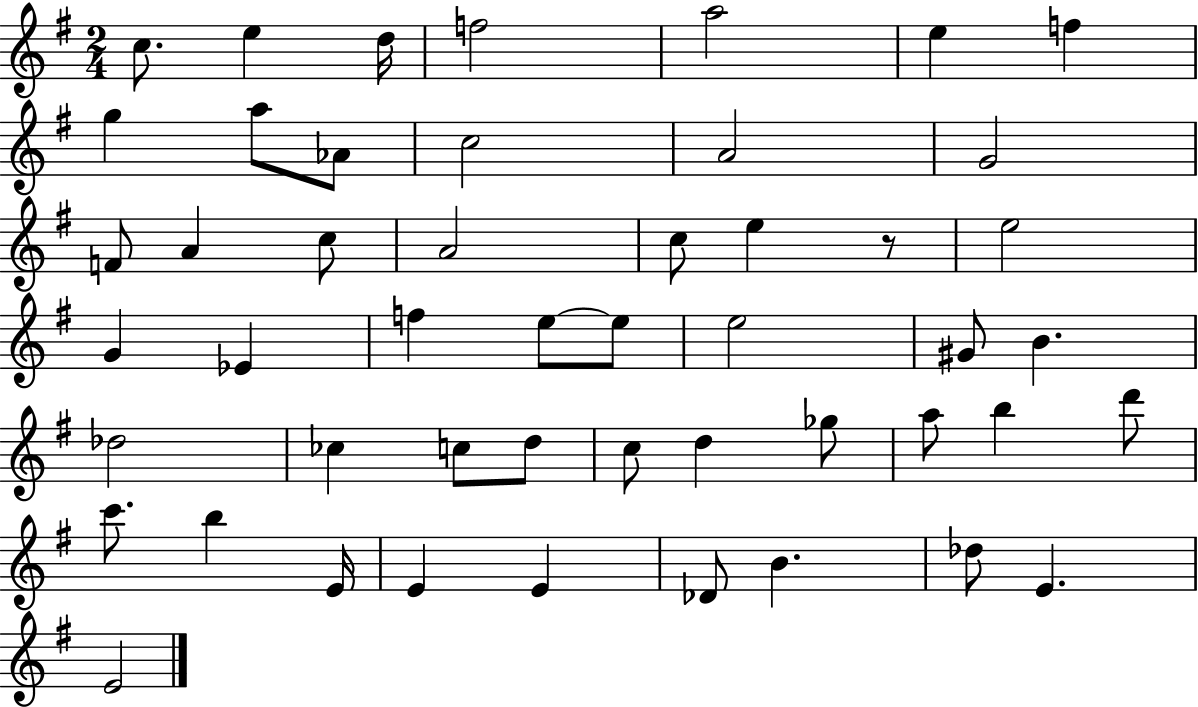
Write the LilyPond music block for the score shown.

{
  \clef treble
  \numericTimeSignature
  \time 2/4
  \key g \major
  c''8. e''4 d''16 | f''2 | a''2 | e''4 f''4 | \break g''4 a''8 aes'8 | c''2 | a'2 | g'2 | \break f'8 a'4 c''8 | a'2 | c''8 e''4 r8 | e''2 | \break g'4 ees'4 | f''4 e''8~ e''8 | e''2 | gis'8 b'4. | \break des''2 | ces''4 c''8 d''8 | c''8 d''4 ges''8 | a''8 b''4 d'''8 | \break c'''8. b''4 e'16 | e'4 e'4 | des'8 b'4. | des''8 e'4. | \break e'2 | \bar "|."
}